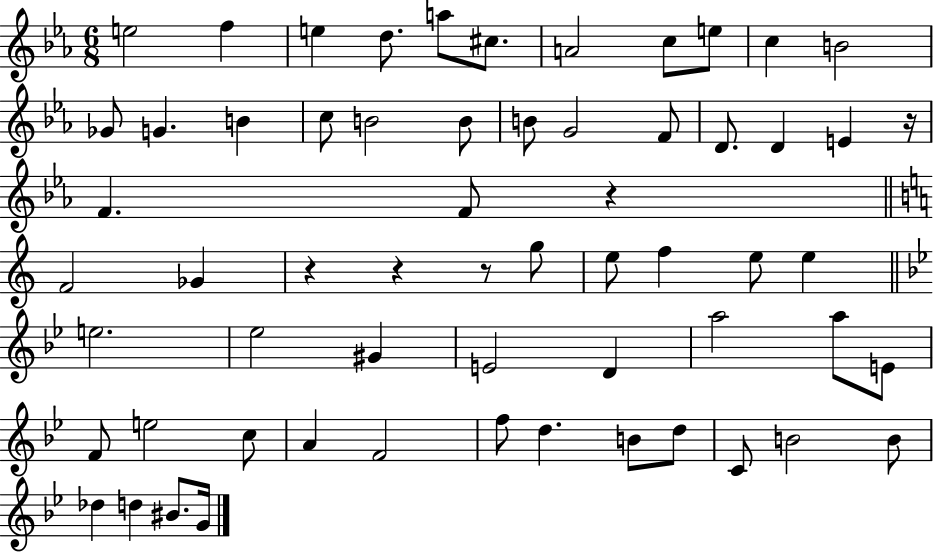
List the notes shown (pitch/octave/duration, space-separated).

E5/h F5/q E5/q D5/e. A5/e C#5/e. A4/h C5/e E5/e C5/q B4/h Gb4/e G4/q. B4/q C5/e B4/h B4/e B4/e G4/h F4/e D4/e. D4/q E4/q R/s F4/q. F4/e R/q F4/h Gb4/q R/q R/q R/e G5/e E5/e F5/q E5/e E5/q E5/h. Eb5/h G#4/q E4/h D4/q A5/h A5/e E4/e F4/e E5/h C5/e A4/q F4/h F5/e D5/q. B4/e D5/e C4/e B4/h B4/e Db5/q D5/q B#4/e. G4/s